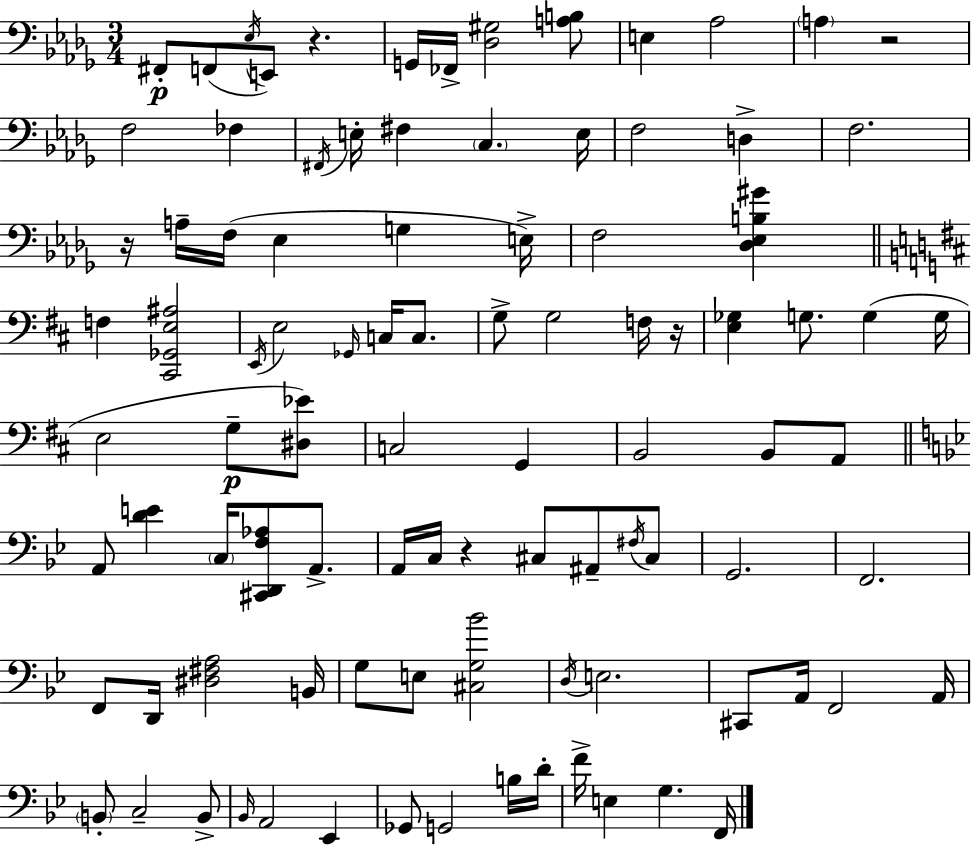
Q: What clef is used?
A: bass